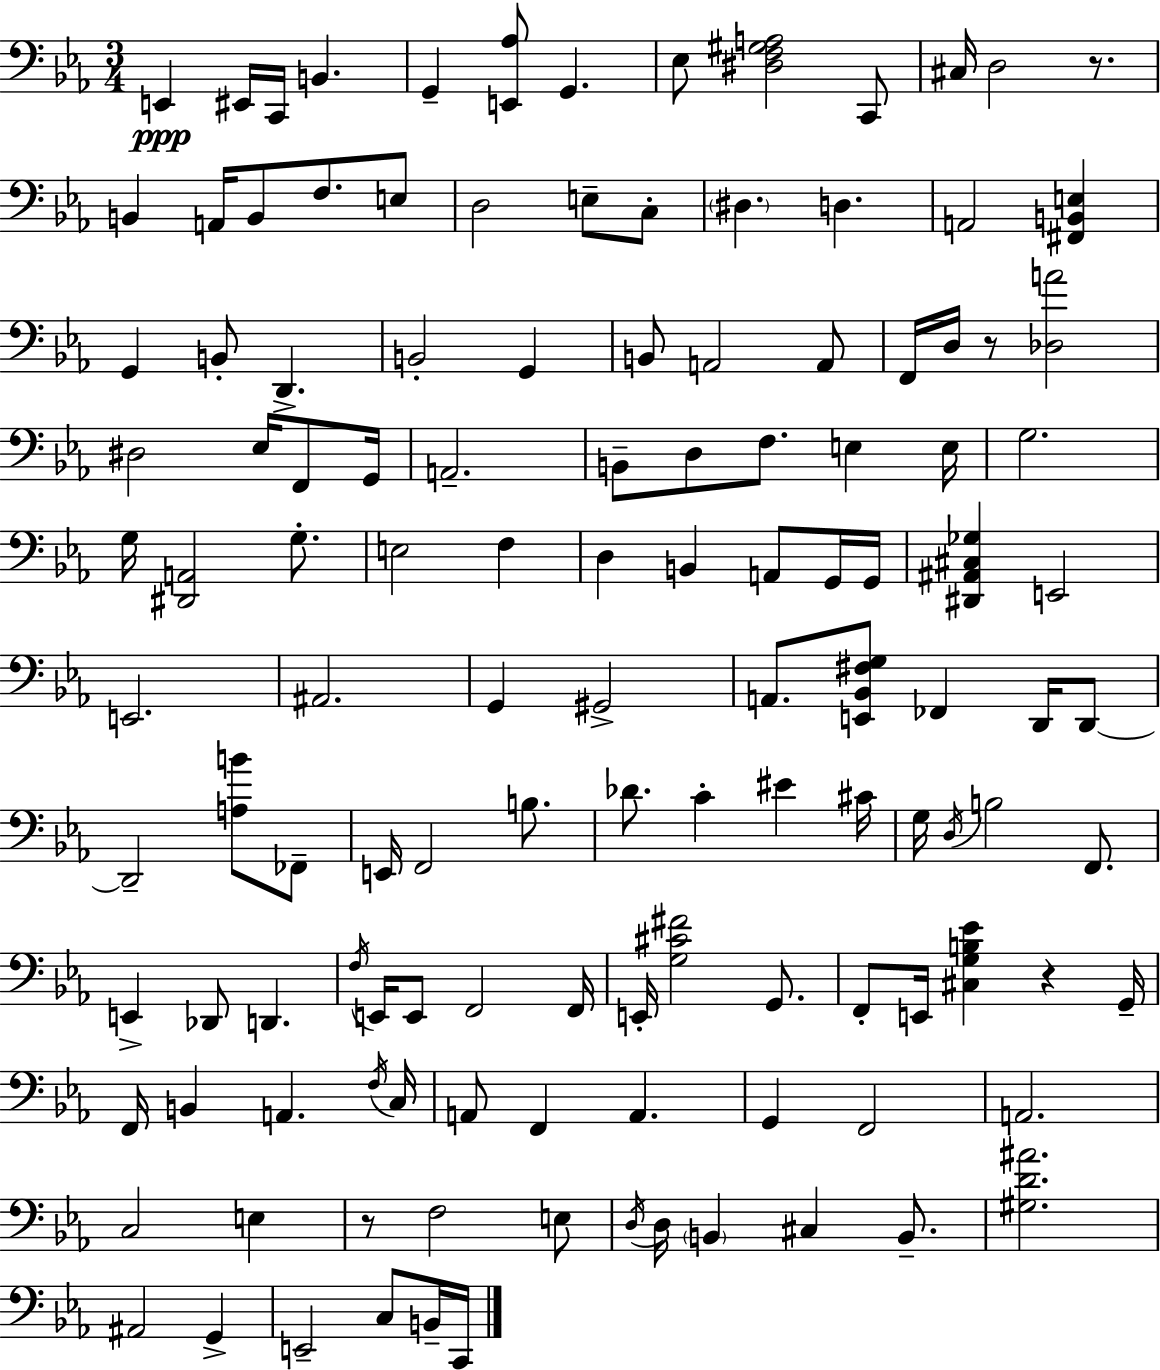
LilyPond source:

{
  \clef bass
  \numericTimeSignature
  \time 3/4
  \key ees \major
  e,4\ppp eis,16 c,16 b,4. | g,4-- <e, aes>8 g,4. | ees8 <dis f gis a>2 c,8 | cis16 d2 r8. | \break b,4 a,16 b,8 f8. e8 | d2 e8-- c8-. | \parenthesize dis4. d4. | a,2 <fis, b, e>4 | \break g,4 b,8-. d,4.-> | b,2-. g,4 | b,8 a,2 a,8 | f,16 d16 r8 <des a'>2 | \break dis2 ees16 f,8 g,16 | a,2.-- | b,8-- d8 f8. e4 e16 | g2. | \break g16 <dis, a,>2 g8.-. | e2 f4 | d4 b,4 a,8 g,16 g,16 | <dis, ais, cis ges>4 e,2 | \break e,2. | ais,2. | g,4 gis,2-> | a,8. <e, bes, fis g>8 fes,4 d,16 d,8~ | \break d,2-- <a b'>8 fes,8-- | e,16 f,2 b8. | des'8. c'4-. eis'4 cis'16 | g16 \acciaccatura { d16 } b2 f,8. | \break e,4-> des,8 d,4. | \acciaccatura { f16 } e,16 e,8 f,2 f,16 | e,16-. <g cis' fis'>2 g,8. | f,8-. e,16 <cis g b ees'>4 r4 g,16-- | \break f,16 b,4 a,4. \acciaccatura { f16 } c16 | a,8 f,4 a,4. | g,4 f,2 | a,2. | \break c2 e4 | r8 f2 e8 | \acciaccatura { d16 } d16 \parenthesize b,4 cis4 b,8.-- | <gis d' ais'>2. | \break ais,2 g,4-> | e,2-- c8 b,16-- c,16 | \bar "|."
}